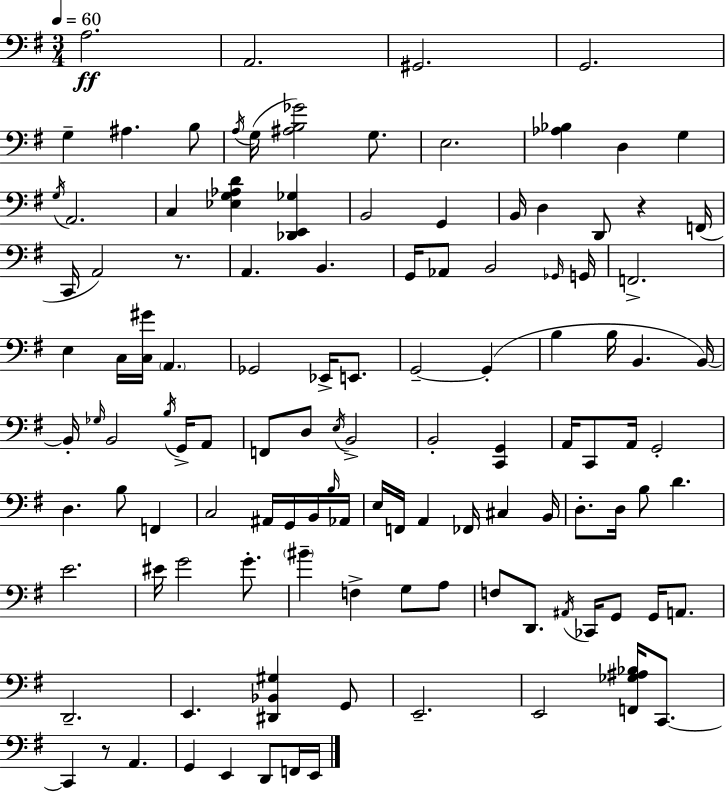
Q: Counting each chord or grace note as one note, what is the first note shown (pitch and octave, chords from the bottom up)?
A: A3